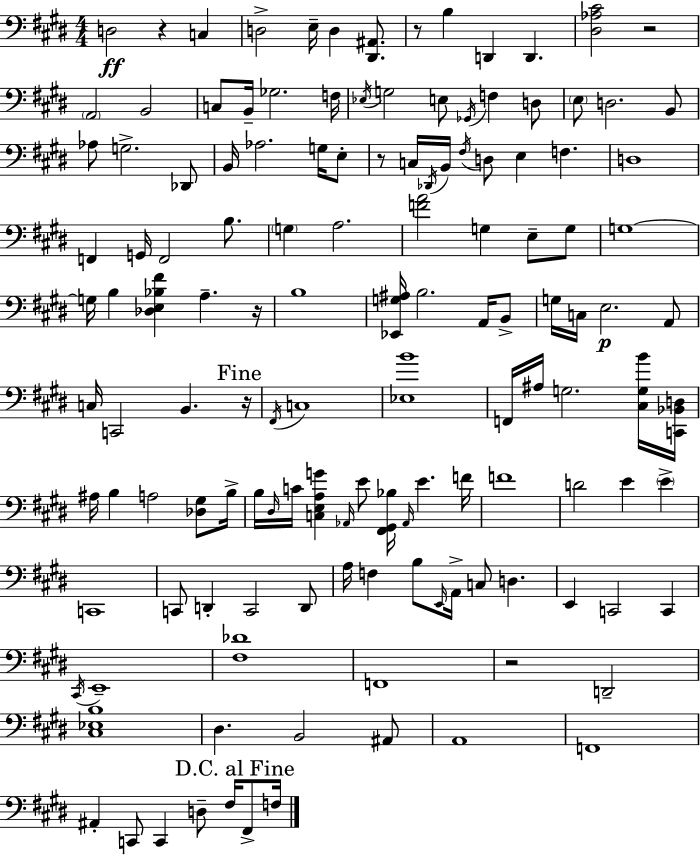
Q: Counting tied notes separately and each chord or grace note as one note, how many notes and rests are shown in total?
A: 134